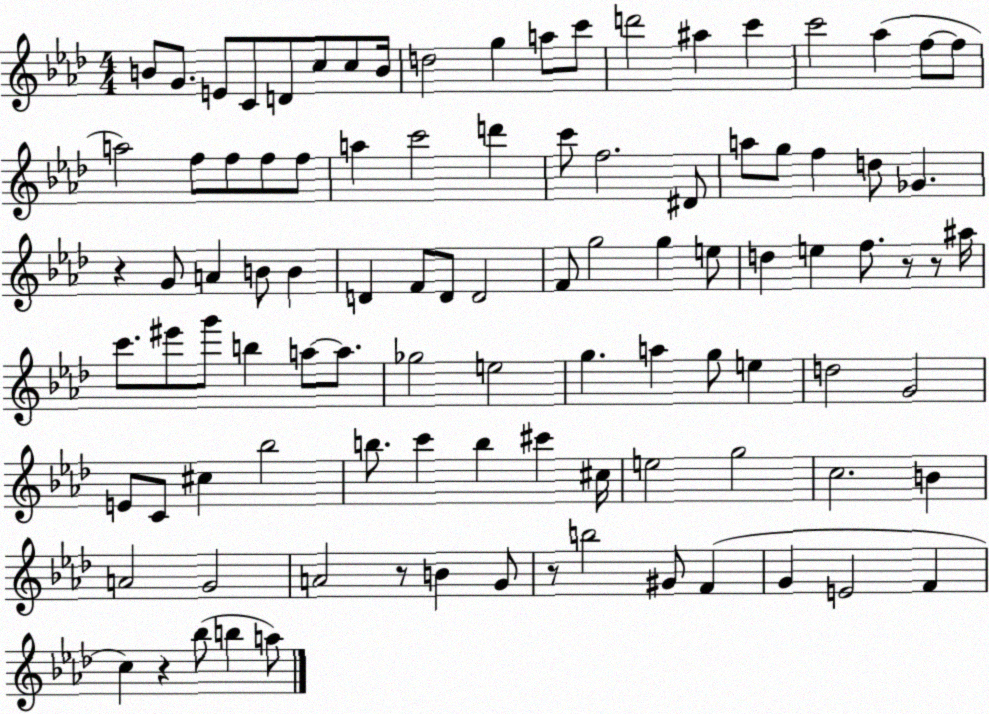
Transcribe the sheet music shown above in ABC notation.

X:1
T:
M:4/4
L:1/8
K:Ab
=B G3/2 =E C =D c c =B/2 | =d4 g2 =a c' | =d'4 ^a2 c'2 | c'4 (a2 f- f |
=a4) f f f f | =a2 c'4 =d'2 | c' f6 ^D | =a g f2 =d _G3 |
z2 G =A2 =B =B2 | =D2 F =D =D4 | F g4 g2 =e | =d2 =e2 f3/2 z z ^a/2 |
c'3/2 ^e' g' =b2 =a- =a3/2 | _g4 =e4 | g3 =a2 g =e2 | =d4 G4 |
=E C ^c2 b4 | =b3/2 c'2 =b2 ^c'2 ^c/2 | =e4 g4 | c6 =B2 |
=A4 G4 | =A4 z =B2 G | z =b4 ^G (F2 | G2 =E4 F2 |
c2) z2 (b =b2 =a) |]